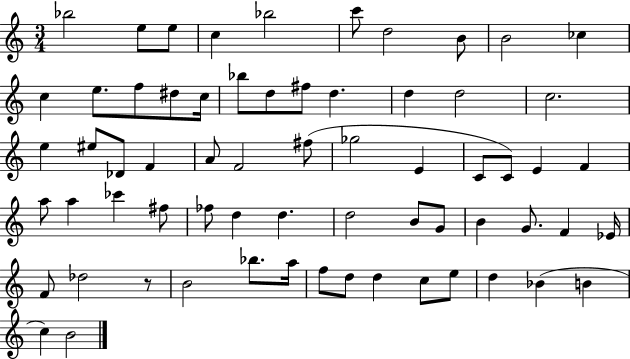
Bb5/h E5/e E5/e C5/q Bb5/h C6/e D5/h B4/e B4/h Cb5/q C5/q E5/e. F5/e D#5/e C5/s Bb5/e D5/e F#5/e D5/q. D5/q D5/h C5/h. E5/q E#5/e Db4/e F4/q A4/e F4/h F#5/e Gb5/h E4/q C4/e C4/e E4/q F4/q A5/e A5/q Cb6/q F#5/e Fb5/e D5/q D5/q. D5/h B4/e G4/e B4/q G4/e. F4/q Eb4/s F4/e Db5/h R/e B4/h Bb5/e. A5/s F5/e D5/e D5/q C5/e E5/e D5/q Bb4/q B4/q C5/q B4/h